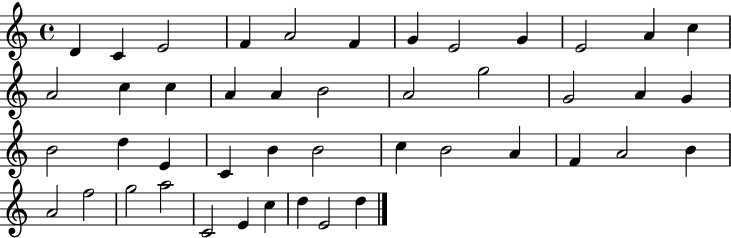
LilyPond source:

{
  \clef treble
  \time 4/4
  \defaultTimeSignature
  \key c \major
  d'4 c'4 e'2 | f'4 a'2 f'4 | g'4 e'2 g'4 | e'2 a'4 c''4 | \break a'2 c''4 c''4 | a'4 a'4 b'2 | a'2 g''2 | g'2 a'4 g'4 | \break b'2 d''4 e'4 | c'4 b'4 b'2 | c''4 b'2 a'4 | f'4 a'2 b'4 | \break a'2 f''2 | g''2 a''2 | c'2 e'4 c''4 | d''4 e'2 d''4 | \break \bar "|."
}